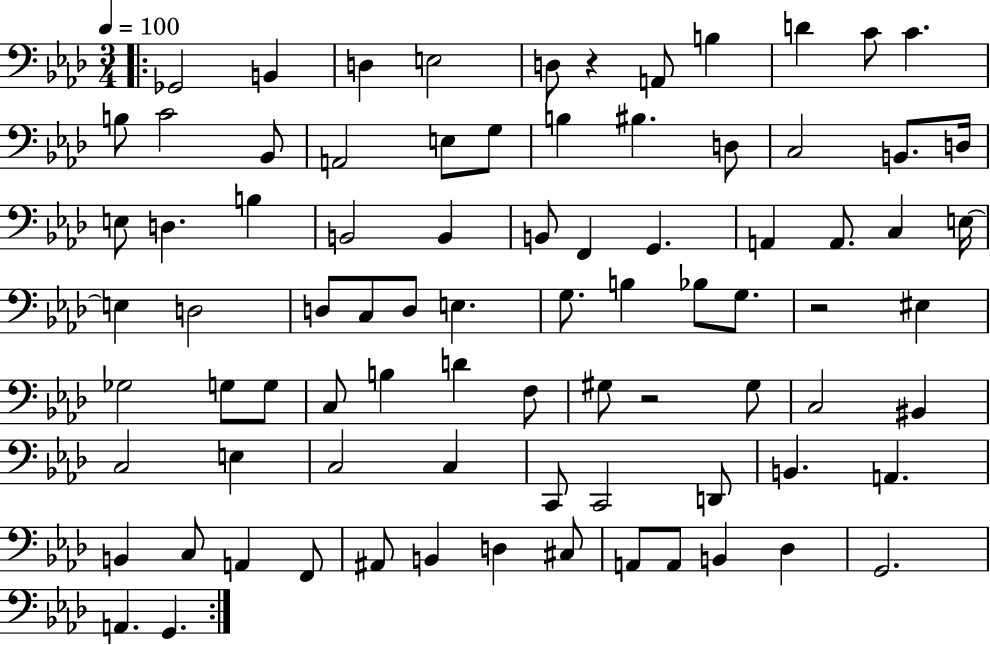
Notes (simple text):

Gb2/h B2/q D3/q E3/h D3/e R/q A2/e B3/q D4/q C4/e C4/q. B3/e C4/h Bb2/e A2/h E3/e G3/e B3/q B#3/q. D3/e C3/h B2/e. D3/s E3/e D3/q. B3/q B2/h B2/q B2/e F2/q G2/q. A2/q A2/e. C3/q E3/s E3/q D3/h D3/e C3/e D3/e E3/q. G3/e. B3/q Bb3/e G3/e. R/h E#3/q Gb3/h G3/e G3/e C3/e B3/q D4/q F3/e G#3/e R/h G#3/e C3/h B#2/q C3/h E3/q C3/h C3/q C2/e C2/h D2/e B2/q. A2/q. B2/q C3/e A2/q F2/e A#2/e B2/q D3/q C#3/e A2/e A2/e B2/q Db3/q G2/h. A2/q. G2/q.